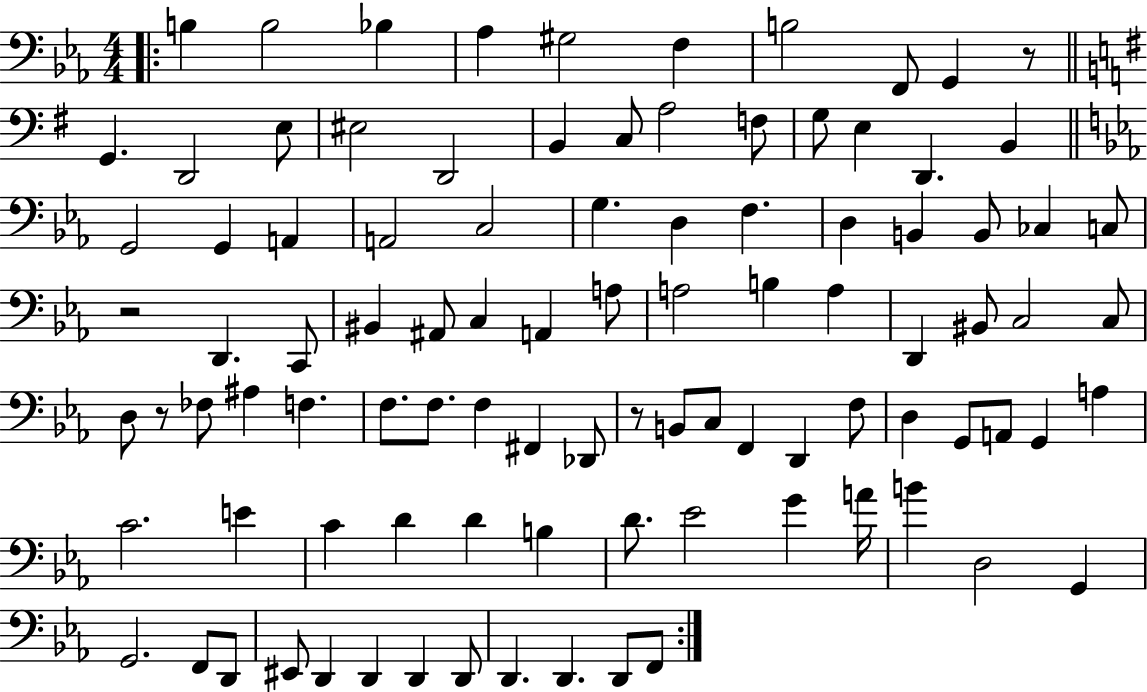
X:1
T:
M:4/4
L:1/8
K:Eb clef=bass
|: =B,2 =B,4 _B,2 | A,2 ^G,4 F,2 | =B,4 F,, G,,2 z ||
K:Em clef=bass
G,,3 D,,4 E, | ^E,4 D,,4 | B,,2 C, A,4 =F, | G, E,2 D,,3 B,,2 ||
K:Eb clef=bass
G,,4 G,,2 =A,,2 | =A,,4 C,4 | G,3 D,2 F,3 | D,2 =B,,2 =B,, _C,2 =C, |
z4 D,,3 C,, | ^B,,2 ^A,, C,2 =A,,2 =A, | =A,4 =B,2 =A,2 | D,,2 ^B,, C,4 C, |
D, z _F, ^A,2 =F,3 | F,3/2 F,3/2 F,2 ^F,,2 _D,, | z =B,, C, F,,2 D,,2 F, | D,2 G,, =A,, G,,2 =A,2 |
C6 =E2 | C2 D2 D2 =B,2 | D3/2 E4 G2 =A/2 | =B2 D,4 G,,2 |
G,,6 F,, D,, | ^E,, D,,2 D,,2 D,,2 D,, | D,,3 D,,3 D,, F,, :|